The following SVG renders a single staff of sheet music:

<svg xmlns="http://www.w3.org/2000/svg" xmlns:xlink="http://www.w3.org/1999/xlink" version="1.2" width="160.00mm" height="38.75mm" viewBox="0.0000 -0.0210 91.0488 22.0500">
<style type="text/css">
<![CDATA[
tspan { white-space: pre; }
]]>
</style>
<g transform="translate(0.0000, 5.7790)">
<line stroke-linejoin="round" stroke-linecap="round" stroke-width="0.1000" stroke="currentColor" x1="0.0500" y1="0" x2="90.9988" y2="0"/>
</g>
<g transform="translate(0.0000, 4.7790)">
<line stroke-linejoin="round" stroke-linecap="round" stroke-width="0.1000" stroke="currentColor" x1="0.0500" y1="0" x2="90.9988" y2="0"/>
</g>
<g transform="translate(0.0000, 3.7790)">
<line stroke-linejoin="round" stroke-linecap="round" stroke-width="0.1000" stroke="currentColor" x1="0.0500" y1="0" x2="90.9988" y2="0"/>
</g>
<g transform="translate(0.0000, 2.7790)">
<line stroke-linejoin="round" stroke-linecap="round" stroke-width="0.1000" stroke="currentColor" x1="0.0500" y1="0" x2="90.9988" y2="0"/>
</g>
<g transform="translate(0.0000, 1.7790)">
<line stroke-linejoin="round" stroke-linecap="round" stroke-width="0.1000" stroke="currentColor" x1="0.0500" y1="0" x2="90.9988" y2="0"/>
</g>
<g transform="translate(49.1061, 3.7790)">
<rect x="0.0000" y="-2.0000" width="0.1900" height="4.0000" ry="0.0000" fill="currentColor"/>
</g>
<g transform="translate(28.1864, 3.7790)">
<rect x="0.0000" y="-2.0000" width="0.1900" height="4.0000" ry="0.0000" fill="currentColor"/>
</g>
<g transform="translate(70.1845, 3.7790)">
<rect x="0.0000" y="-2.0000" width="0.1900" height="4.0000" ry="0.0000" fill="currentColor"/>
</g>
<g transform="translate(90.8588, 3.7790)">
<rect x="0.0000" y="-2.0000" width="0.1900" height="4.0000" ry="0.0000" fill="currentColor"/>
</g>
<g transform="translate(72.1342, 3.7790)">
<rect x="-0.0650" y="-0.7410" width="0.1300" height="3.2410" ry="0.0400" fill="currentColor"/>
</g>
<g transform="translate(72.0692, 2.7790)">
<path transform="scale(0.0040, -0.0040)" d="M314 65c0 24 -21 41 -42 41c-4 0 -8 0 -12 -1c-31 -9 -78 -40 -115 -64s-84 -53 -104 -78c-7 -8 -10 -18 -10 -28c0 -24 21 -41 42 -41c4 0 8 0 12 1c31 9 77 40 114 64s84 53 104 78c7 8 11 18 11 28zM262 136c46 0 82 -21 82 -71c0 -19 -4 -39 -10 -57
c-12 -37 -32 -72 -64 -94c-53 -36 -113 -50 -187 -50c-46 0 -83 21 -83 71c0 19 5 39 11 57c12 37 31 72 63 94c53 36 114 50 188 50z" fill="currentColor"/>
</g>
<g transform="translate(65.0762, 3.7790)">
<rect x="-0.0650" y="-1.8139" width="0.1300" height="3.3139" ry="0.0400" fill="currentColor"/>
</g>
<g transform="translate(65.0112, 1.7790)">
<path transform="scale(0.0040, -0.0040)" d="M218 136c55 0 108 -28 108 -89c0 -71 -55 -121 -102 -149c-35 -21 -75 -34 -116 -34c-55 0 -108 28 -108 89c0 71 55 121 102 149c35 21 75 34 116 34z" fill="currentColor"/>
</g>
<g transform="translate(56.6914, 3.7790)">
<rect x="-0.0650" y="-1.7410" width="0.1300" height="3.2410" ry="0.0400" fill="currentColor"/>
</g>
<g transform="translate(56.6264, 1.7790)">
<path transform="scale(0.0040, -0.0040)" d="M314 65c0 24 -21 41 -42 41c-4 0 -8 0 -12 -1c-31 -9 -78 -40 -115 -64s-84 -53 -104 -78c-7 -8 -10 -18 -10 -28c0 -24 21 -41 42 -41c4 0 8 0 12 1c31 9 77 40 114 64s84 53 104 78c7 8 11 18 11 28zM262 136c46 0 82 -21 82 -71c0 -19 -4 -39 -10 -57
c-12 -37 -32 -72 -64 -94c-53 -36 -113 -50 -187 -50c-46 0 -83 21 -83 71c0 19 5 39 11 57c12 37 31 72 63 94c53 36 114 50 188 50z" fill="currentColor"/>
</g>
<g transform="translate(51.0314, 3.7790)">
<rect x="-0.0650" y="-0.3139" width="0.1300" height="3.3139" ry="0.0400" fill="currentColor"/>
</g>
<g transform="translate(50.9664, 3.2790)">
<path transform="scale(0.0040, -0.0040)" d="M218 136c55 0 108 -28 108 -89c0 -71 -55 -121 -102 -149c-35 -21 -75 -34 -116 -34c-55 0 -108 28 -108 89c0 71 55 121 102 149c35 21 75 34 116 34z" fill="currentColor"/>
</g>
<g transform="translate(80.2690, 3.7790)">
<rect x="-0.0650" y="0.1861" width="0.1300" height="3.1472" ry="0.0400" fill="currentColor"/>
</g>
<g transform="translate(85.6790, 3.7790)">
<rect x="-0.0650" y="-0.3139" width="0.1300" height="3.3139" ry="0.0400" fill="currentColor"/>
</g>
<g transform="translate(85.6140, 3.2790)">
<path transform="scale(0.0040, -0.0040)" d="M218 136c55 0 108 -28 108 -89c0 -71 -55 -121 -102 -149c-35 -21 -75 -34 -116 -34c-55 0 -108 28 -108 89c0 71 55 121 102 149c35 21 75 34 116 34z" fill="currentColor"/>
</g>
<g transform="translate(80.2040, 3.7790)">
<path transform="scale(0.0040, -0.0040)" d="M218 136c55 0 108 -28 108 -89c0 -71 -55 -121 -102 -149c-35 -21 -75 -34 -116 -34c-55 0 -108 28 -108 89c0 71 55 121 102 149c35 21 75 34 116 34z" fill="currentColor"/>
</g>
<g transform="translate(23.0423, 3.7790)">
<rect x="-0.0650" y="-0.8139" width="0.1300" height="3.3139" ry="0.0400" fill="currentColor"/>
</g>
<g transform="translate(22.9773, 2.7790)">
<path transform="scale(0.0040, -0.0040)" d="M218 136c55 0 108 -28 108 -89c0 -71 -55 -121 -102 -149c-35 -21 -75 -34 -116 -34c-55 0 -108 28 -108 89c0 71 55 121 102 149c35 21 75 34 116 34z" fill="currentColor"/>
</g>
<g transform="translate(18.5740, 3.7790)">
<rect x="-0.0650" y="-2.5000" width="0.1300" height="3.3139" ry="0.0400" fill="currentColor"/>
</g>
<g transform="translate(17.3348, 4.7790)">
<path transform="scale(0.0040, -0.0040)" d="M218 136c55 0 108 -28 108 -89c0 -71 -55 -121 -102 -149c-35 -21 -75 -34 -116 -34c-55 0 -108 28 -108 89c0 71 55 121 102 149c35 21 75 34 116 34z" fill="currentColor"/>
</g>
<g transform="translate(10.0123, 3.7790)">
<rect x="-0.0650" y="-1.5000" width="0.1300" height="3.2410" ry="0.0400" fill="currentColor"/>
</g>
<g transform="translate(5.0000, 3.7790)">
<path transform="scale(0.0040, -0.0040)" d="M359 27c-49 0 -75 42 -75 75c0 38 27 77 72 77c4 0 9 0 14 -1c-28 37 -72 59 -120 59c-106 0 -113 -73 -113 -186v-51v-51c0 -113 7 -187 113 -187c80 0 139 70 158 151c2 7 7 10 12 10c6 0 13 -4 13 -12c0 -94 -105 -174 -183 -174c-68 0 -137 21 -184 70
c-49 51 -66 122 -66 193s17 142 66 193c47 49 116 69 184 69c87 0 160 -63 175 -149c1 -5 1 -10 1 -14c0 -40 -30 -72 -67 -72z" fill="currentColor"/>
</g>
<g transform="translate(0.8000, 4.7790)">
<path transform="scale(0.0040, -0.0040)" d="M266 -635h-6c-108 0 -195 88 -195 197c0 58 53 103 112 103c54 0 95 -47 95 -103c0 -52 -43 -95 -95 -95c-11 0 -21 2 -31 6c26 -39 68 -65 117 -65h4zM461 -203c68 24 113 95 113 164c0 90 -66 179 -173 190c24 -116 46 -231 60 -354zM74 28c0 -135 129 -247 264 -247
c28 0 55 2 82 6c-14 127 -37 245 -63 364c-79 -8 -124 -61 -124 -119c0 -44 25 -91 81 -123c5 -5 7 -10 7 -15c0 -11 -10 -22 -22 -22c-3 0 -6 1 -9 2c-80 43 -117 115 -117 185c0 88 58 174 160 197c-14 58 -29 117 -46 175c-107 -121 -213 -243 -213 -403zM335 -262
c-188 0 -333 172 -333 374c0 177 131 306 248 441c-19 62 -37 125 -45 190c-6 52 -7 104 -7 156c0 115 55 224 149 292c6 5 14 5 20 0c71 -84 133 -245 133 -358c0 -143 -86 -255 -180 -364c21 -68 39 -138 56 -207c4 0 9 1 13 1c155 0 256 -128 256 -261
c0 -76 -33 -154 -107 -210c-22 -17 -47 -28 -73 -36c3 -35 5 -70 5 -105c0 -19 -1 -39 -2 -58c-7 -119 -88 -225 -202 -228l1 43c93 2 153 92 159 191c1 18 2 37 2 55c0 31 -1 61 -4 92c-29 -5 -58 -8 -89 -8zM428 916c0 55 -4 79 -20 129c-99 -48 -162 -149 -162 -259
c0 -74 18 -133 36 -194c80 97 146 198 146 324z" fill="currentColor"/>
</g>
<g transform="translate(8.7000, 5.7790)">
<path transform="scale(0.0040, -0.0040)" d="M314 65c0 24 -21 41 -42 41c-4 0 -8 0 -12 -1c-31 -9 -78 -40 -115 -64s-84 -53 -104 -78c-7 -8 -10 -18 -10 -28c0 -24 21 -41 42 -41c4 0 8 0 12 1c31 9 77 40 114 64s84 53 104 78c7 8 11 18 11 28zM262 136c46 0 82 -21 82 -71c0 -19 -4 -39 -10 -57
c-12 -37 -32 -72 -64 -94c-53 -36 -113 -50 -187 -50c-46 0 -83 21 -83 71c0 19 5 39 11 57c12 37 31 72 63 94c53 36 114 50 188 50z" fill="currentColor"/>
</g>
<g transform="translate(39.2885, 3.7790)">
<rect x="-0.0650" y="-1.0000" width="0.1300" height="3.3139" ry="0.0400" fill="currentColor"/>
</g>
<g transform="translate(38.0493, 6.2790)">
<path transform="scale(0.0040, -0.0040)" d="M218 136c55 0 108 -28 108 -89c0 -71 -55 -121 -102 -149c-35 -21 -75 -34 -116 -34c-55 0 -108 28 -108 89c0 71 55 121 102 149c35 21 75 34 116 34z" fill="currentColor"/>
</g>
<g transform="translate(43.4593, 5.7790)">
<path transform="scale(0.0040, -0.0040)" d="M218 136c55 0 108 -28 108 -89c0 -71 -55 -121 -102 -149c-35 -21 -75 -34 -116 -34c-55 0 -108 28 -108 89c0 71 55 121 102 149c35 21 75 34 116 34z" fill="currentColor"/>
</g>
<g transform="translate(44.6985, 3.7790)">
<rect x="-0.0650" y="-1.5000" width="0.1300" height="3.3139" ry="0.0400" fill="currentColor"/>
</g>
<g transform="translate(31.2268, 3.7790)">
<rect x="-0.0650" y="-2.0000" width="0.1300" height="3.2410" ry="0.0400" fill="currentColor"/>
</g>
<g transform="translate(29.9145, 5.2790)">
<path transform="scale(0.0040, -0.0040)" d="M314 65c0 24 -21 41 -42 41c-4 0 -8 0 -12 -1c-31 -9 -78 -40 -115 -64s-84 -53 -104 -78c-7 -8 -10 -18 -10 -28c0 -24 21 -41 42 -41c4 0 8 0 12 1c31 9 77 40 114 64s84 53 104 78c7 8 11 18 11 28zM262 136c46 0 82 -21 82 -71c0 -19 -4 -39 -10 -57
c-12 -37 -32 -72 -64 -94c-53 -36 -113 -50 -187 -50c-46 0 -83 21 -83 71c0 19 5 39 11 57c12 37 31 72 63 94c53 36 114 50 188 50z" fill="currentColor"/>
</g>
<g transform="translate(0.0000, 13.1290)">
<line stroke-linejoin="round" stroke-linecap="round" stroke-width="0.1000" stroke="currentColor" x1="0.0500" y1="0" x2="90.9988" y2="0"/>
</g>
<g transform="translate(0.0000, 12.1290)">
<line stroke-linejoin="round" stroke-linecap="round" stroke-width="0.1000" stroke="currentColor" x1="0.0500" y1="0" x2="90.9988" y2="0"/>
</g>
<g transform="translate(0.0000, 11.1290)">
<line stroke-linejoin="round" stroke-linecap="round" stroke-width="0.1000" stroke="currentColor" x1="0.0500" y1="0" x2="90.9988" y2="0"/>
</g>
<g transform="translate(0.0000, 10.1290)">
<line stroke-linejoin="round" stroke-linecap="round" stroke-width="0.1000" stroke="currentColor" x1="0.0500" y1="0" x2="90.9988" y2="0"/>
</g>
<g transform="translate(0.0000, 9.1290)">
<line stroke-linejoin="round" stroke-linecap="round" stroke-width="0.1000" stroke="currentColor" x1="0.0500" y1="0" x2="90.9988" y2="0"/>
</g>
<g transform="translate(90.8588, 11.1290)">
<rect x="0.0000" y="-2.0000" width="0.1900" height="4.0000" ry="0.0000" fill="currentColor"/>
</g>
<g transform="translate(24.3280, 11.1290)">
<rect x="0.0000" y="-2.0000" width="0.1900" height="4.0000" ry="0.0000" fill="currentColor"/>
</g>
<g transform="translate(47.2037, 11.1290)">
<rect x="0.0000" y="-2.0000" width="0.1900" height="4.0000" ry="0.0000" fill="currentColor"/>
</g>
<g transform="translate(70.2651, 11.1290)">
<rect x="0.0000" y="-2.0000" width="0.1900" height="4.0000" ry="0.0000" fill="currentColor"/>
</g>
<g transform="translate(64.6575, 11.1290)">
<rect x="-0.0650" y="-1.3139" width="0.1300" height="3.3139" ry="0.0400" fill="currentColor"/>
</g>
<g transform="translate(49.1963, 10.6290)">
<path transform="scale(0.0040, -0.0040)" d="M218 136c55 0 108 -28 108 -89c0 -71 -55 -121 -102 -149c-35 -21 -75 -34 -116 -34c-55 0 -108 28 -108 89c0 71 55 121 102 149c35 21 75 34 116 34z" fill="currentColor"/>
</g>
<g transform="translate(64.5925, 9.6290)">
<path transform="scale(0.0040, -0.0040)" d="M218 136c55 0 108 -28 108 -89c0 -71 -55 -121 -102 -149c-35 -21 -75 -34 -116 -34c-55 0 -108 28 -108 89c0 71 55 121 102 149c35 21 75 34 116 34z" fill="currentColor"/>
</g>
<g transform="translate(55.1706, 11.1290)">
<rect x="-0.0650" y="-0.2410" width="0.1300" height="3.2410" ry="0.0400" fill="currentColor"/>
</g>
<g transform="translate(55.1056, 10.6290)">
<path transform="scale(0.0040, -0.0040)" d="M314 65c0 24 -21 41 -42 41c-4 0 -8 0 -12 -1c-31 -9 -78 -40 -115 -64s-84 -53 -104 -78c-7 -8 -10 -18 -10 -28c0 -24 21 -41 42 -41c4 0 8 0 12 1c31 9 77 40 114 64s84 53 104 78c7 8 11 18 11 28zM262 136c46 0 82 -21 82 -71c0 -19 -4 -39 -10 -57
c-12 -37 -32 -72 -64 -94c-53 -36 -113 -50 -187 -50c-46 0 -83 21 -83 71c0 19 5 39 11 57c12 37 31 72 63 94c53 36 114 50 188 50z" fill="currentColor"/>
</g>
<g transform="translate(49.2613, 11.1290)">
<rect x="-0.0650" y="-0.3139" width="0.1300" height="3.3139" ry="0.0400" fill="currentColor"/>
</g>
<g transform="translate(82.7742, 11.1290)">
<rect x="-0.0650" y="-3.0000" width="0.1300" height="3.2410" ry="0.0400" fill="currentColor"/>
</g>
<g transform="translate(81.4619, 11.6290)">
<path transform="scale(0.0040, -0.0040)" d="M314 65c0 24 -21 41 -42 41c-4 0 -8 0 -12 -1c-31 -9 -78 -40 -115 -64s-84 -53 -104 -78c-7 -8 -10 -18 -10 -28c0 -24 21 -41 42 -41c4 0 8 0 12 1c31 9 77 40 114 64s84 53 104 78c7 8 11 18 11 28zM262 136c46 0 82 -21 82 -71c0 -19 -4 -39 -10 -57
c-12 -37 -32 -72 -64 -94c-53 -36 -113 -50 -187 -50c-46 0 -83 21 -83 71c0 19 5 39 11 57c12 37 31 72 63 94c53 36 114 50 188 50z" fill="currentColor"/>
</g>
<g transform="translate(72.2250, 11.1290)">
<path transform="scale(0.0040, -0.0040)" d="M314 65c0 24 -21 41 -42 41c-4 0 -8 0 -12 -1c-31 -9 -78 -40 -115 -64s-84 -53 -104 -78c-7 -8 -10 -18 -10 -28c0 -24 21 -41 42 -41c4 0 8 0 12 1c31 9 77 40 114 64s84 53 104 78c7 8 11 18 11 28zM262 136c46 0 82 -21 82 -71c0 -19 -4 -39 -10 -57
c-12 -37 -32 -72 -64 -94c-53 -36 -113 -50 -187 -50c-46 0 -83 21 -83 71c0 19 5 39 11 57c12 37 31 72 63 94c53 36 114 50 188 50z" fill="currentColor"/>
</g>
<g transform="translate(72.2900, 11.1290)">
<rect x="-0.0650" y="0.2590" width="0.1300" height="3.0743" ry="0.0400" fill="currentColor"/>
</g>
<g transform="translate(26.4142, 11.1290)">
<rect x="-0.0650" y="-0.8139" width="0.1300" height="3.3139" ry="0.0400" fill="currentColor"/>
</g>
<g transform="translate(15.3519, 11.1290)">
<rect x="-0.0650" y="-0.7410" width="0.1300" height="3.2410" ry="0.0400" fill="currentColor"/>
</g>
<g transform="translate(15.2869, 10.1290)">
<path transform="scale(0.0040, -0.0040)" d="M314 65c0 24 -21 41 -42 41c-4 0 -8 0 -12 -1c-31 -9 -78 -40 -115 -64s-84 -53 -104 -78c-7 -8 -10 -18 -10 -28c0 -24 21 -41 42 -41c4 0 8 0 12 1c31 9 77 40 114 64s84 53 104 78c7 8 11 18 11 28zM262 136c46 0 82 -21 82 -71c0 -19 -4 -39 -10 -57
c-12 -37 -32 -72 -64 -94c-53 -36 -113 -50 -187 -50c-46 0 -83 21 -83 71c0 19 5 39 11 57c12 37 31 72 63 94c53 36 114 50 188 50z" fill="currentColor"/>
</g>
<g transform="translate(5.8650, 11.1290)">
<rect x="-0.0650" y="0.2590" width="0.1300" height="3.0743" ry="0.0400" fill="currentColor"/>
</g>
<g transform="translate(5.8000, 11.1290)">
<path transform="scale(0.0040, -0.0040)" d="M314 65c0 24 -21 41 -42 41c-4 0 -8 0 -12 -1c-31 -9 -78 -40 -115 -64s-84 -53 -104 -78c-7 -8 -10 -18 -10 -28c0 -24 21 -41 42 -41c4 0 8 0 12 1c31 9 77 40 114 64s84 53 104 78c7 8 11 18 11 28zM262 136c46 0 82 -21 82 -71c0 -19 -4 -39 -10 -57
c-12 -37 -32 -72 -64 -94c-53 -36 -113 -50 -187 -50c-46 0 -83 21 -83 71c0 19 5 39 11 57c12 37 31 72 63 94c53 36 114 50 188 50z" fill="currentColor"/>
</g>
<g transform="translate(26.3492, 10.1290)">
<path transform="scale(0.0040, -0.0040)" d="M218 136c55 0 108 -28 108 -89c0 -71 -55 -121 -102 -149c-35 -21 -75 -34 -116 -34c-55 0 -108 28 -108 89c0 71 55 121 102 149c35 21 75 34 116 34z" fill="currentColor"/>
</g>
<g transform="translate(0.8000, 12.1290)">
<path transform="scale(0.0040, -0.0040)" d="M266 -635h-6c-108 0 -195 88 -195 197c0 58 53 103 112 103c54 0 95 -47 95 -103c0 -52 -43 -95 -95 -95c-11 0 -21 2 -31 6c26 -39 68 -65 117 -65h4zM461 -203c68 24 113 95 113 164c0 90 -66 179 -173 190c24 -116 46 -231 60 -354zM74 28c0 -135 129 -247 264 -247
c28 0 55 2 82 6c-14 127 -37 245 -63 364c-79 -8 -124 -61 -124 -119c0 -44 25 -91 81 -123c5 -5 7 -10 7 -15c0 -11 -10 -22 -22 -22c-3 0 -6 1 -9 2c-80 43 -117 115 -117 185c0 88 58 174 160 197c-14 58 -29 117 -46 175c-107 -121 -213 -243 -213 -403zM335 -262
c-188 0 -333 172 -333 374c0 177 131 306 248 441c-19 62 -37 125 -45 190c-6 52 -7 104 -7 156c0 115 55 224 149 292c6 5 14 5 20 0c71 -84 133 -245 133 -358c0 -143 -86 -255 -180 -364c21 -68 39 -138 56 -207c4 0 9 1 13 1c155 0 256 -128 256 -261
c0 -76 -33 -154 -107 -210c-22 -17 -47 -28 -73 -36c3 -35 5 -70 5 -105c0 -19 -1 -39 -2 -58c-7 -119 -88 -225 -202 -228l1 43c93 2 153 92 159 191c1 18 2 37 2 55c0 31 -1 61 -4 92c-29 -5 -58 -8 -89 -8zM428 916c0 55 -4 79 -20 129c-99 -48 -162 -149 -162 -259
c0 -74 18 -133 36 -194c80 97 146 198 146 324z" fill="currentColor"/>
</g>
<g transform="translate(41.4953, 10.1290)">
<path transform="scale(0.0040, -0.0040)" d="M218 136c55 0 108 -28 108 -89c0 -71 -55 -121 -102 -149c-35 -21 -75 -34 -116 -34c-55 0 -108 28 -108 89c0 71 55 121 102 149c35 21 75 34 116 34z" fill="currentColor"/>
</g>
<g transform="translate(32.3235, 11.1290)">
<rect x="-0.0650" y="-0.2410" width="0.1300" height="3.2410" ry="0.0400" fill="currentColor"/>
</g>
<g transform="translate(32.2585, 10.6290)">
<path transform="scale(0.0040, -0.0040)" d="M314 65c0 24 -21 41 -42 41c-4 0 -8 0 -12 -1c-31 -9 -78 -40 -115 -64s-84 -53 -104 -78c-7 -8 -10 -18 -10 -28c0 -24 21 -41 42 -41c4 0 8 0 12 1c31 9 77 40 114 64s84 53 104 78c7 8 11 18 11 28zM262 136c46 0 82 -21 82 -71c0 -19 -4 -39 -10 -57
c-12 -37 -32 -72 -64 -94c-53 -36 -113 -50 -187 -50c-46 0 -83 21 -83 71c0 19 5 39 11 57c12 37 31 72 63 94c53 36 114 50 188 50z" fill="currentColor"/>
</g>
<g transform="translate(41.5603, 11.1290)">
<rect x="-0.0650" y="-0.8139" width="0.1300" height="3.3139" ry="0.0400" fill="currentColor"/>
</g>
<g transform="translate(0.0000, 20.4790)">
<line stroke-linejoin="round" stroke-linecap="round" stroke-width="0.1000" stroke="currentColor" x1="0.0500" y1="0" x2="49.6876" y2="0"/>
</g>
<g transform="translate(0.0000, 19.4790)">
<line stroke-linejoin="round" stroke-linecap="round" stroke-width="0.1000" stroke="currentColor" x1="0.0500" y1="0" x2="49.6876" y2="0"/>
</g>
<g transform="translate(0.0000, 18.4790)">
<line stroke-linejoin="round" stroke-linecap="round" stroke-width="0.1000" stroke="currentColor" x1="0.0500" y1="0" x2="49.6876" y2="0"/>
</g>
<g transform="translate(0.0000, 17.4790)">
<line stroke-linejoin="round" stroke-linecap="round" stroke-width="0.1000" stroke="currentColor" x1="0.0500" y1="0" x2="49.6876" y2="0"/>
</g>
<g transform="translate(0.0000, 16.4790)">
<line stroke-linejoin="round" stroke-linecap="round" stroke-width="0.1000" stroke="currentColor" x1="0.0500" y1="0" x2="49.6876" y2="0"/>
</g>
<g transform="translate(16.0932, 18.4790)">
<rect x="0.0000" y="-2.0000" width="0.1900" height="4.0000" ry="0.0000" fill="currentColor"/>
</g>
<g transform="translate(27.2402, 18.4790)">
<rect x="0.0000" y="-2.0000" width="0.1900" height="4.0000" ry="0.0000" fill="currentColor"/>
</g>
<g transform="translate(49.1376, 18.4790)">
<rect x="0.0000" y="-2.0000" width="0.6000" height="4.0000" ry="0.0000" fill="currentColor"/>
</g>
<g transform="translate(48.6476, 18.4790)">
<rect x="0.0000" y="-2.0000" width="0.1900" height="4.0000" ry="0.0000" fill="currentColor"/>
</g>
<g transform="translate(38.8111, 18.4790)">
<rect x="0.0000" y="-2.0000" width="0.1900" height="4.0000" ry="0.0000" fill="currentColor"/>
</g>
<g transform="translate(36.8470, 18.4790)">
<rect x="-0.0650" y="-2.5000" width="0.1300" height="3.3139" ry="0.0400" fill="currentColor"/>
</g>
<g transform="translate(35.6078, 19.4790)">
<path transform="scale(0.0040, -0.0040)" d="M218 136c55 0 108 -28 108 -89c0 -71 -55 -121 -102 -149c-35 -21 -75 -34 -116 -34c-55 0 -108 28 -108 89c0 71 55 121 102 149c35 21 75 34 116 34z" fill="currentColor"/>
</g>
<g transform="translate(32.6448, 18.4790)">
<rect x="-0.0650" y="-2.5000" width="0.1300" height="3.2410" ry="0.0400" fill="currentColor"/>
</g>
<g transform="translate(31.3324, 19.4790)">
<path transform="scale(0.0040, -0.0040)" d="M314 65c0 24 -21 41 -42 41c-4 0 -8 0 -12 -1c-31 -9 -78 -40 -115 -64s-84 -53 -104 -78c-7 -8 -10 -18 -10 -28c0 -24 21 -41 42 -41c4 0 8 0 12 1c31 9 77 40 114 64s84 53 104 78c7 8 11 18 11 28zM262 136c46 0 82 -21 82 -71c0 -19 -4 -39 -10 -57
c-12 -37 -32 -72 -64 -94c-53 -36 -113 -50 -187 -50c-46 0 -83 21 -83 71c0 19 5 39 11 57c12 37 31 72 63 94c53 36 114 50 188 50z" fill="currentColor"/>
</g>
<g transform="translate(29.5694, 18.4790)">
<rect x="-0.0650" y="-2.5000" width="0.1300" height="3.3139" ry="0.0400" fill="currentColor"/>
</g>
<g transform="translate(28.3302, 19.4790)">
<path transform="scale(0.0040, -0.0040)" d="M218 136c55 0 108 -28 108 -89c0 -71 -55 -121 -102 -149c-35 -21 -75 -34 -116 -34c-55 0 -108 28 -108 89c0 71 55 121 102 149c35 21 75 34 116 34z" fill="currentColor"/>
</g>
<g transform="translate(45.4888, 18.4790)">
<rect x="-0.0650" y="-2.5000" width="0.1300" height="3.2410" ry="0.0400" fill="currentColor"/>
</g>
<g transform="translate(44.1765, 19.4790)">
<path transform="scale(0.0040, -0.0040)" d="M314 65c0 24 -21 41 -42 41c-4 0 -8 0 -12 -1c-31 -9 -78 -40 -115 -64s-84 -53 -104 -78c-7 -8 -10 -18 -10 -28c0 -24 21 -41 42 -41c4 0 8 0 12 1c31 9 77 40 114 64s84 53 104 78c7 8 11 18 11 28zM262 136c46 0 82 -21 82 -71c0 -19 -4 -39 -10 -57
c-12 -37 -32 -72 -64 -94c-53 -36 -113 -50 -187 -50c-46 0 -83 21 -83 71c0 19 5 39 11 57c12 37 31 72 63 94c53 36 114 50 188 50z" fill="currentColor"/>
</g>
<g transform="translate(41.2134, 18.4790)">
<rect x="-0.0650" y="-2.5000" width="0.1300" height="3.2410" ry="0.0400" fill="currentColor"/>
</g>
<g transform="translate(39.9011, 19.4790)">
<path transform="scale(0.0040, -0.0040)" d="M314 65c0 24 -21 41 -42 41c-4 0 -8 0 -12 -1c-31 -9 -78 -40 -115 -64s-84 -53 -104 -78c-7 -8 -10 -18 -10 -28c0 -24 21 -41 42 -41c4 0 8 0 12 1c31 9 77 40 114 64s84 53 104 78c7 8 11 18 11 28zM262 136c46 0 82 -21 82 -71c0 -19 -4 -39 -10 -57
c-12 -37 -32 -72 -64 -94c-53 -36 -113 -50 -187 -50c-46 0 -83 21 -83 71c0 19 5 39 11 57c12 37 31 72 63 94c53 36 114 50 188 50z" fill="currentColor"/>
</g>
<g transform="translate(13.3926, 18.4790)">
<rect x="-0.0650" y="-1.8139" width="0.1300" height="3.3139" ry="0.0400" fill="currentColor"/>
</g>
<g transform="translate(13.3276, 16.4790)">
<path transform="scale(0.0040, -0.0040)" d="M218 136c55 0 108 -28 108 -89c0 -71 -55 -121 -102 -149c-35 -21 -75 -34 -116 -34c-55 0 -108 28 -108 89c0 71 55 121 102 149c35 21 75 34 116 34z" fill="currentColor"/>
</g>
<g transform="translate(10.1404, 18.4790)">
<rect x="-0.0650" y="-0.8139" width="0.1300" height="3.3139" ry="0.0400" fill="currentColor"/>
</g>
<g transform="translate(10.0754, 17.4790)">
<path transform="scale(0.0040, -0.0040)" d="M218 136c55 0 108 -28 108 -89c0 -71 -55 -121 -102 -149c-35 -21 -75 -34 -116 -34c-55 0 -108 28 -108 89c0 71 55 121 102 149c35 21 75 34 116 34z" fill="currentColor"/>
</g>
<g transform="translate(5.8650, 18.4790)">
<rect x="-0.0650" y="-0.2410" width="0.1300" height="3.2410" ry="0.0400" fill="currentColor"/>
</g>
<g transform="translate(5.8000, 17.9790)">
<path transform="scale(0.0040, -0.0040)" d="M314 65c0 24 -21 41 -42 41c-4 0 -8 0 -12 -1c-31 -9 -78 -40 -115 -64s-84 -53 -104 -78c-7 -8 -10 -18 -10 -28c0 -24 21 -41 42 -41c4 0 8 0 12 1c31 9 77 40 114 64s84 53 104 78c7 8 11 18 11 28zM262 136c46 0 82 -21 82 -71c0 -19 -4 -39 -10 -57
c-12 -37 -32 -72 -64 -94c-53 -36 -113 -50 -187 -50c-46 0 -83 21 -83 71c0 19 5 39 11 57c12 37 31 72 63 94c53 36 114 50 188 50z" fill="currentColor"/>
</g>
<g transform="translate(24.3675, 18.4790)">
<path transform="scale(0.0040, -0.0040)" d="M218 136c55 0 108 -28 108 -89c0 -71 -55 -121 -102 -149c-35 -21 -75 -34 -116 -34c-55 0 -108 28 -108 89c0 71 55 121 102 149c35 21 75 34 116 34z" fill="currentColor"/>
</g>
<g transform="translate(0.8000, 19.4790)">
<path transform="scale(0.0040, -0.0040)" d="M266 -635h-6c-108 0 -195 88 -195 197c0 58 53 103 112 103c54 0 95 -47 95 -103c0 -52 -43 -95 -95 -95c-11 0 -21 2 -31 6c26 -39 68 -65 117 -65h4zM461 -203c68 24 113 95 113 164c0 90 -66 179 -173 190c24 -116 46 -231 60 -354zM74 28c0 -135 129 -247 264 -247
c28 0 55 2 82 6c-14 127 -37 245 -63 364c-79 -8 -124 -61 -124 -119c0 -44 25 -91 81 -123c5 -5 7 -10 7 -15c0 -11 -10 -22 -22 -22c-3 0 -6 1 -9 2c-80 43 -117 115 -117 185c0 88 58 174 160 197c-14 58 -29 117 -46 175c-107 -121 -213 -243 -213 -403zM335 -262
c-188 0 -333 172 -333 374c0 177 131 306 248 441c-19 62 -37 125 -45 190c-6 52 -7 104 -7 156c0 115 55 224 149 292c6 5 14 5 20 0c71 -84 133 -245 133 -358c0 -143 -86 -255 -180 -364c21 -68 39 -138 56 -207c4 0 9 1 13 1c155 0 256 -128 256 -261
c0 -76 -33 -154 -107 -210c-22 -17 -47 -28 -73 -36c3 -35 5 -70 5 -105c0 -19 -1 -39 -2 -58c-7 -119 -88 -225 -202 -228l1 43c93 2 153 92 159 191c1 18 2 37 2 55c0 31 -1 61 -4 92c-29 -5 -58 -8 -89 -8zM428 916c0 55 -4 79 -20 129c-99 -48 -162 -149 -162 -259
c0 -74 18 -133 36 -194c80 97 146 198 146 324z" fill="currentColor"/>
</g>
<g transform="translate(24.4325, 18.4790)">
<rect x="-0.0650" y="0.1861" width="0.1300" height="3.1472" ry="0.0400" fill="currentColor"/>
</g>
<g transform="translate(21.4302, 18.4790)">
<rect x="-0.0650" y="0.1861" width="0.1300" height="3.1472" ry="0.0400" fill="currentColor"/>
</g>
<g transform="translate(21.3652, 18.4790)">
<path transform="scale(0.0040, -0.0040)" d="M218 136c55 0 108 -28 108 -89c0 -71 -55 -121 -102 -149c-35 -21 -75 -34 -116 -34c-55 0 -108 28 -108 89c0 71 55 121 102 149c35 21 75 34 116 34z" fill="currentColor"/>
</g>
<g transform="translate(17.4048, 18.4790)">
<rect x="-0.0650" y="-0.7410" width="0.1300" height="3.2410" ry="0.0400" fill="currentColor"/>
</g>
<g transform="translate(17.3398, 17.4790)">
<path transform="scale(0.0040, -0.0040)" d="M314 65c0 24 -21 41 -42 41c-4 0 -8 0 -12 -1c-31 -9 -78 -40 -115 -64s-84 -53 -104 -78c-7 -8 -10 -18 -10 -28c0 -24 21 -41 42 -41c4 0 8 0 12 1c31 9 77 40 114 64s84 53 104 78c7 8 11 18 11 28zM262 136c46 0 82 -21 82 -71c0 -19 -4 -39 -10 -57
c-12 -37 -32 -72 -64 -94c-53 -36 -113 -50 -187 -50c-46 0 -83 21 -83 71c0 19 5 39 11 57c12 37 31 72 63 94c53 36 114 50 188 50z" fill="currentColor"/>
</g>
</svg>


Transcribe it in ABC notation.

X:1
T:
M:C
L:1/8
K:C
E4 G2 d2 | F4 D2 E2 | c2 f4 f2 | d4 B2 c2 |
B4 d4 | d2 c4 d2 | c2 c4 e2 | B4 A4 |
c4 d2 f2 | d4 B2 B2 | G2 G4 G2 | G4 G4 |]